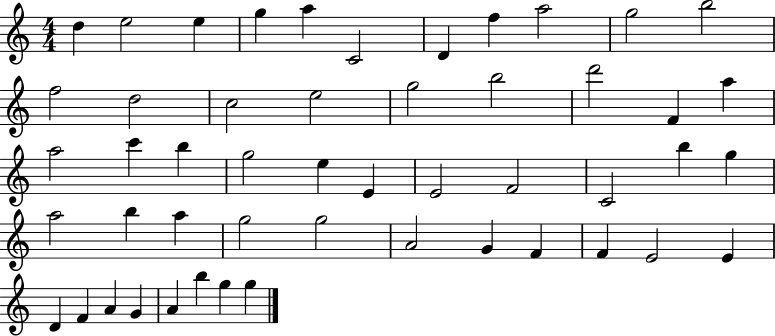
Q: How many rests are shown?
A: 0